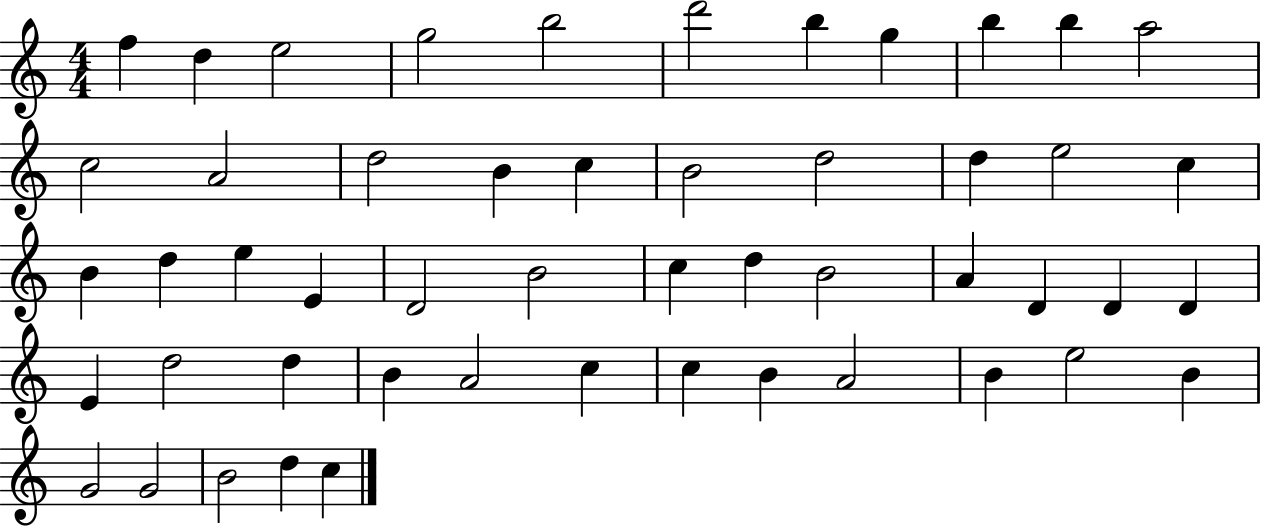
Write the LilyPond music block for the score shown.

{
  \clef treble
  \numericTimeSignature
  \time 4/4
  \key c \major
  f''4 d''4 e''2 | g''2 b''2 | d'''2 b''4 g''4 | b''4 b''4 a''2 | \break c''2 a'2 | d''2 b'4 c''4 | b'2 d''2 | d''4 e''2 c''4 | \break b'4 d''4 e''4 e'4 | d'2 b'2 | c''4 d''4 b'2 | a'4 d'4 d'4 d'4 | \break e'4 d''2 d''4 | b'4 a'2 c''4 | c''4 b'4 a'2 | b'4 e''2 b'4 | \break g'2 g'2 | b'2 d''4 c''4 | \bar "|."
}